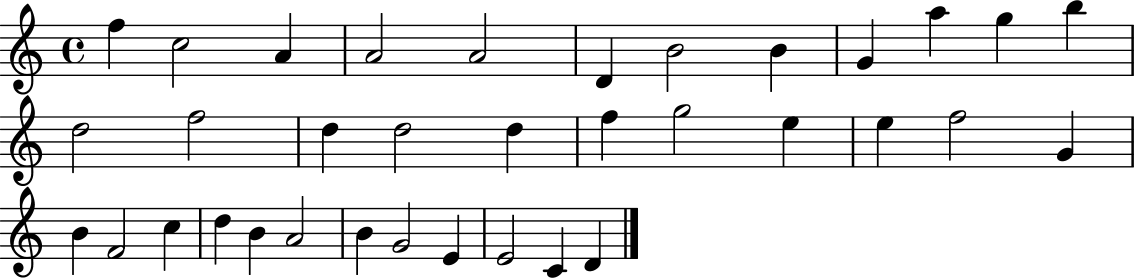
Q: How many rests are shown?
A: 0